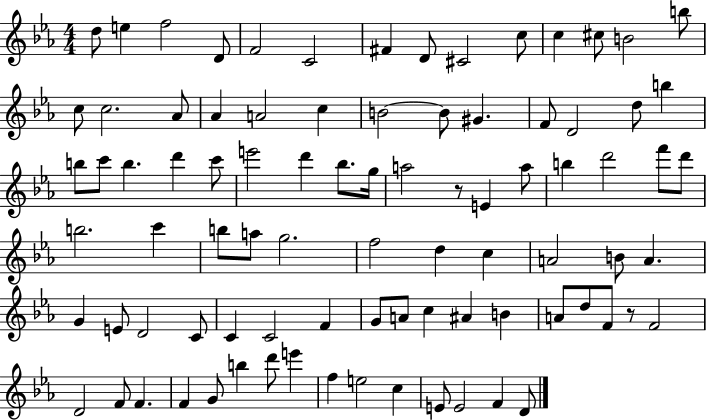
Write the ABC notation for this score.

X:1
T:
M:4/4
L:1/8
K:Eb
d =e2 f4 D | F4 C4 | ^F2 D ^C4 =c | c2 ^c =B4 =b |
c c6 A | A2 =A4 c2 | =B4- =B ^G3 | F D4 d =b2 |
=b c' =b3 d'2 c' | =e'4 d'2 b3/2 g/2 | =a4 z =E2 =a | =b2 d'4 f' d' |
=b6 c'2 | =b =a g6 | f4 d2 c2 | =A4 =B =A3 |
G2 =E D4 C | C2 C4 F2 | G =A c2 ^A2 =B2 | =A d F z F4 |
D4 F F3 | F2 G =b2 d' =e'2 | f2 =e4 c2 | =E =E4 F2 D |]